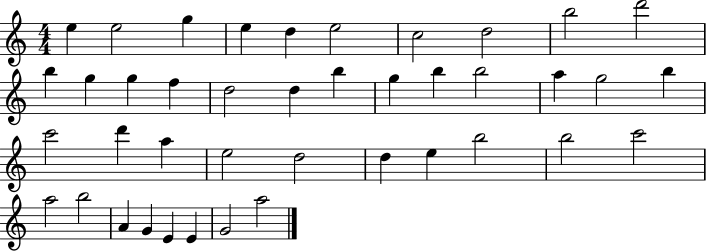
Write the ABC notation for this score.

X:1
T:
M:4/4
L:1/8
K:C
e2 e4 g2 | e2 d2 e4 | c4 d4 | b4 d'4 |
b2 g2 g2 f2 | d4 d2 b2 | g2 b2 b4 | a2 g4 b2 |
c'4 d'2 a2 | e4 d4 | d2 e2 b4 | b4 c'4 |
a4 b4 | A2 G2 E2 E2 | G4 a4 |]